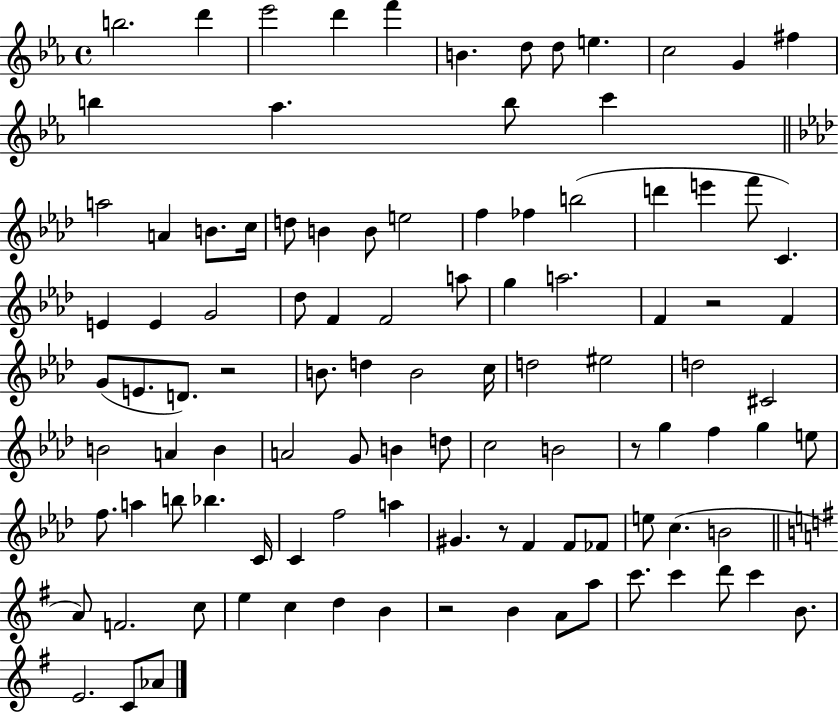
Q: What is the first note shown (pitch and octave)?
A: B5